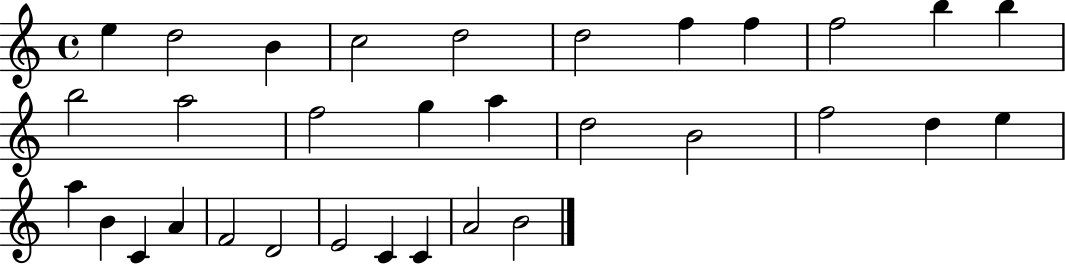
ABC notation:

X:1
T:
M:C
L:1/8
K:C
e2 d4 B2 | c4 d4 | d4 f2 f2 | f4 b2 b2 |
b4 a4 | f4 g2 a2 | d4 B4 | f4 d2 e2 |
a2 B2 C2 A2 | F4 D4 | E4 C2 C2 | A4 B4 |]